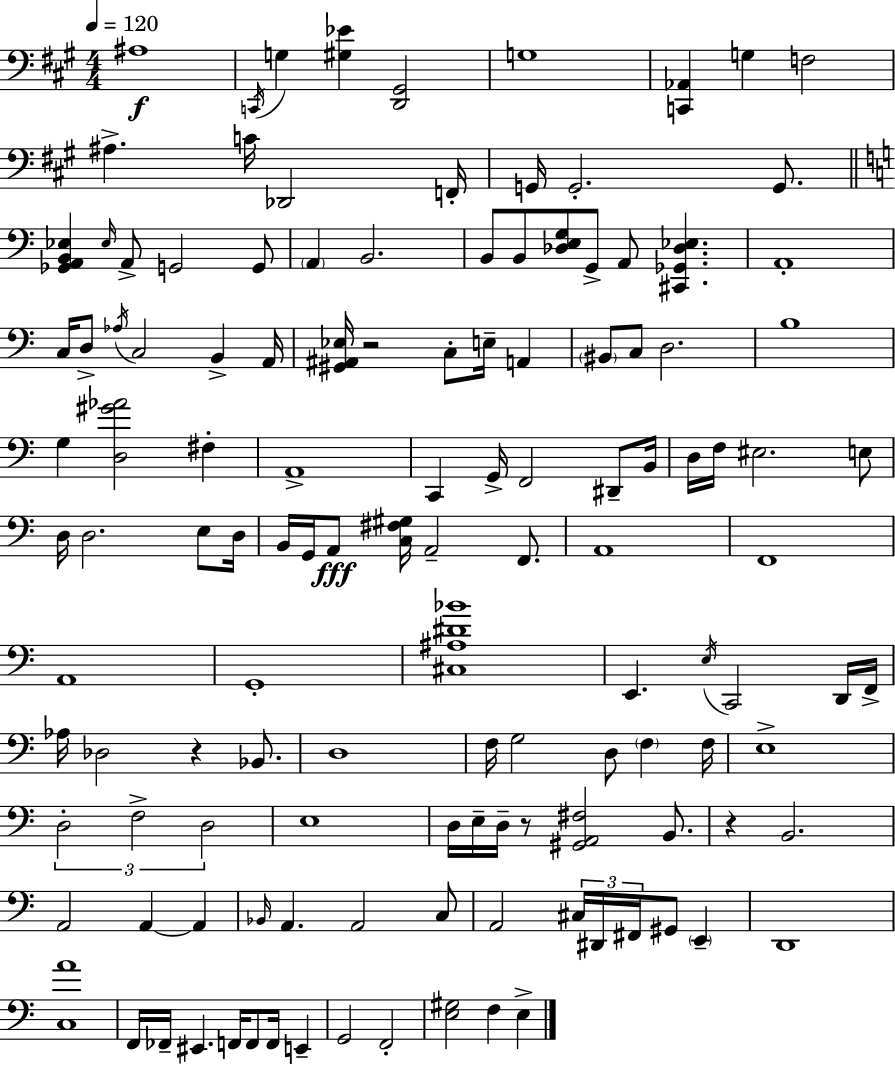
X:1
T:
M:4/4
L:1/8
Q:1/4=120
K:A clef=bass
!f!^A,8 | {/=C,,/2} =G,2 [^G,_E]2 [D,,^G,,]4 | =G,8 | [=C,,_A,,]2 =G,2 =F,4 |
!accent!^A,3 =C/2 _D,,4 .=F,,/2 | =G,,/2 .=G,,6 =G,,3/2 ||
K:C clef=bass
[_G,,A,,B,,_E,]2 {_E,/2} !accent!A,, =G,,4 =G,, | A,,2 B,,6 | B,, B,, [_D,E,G,] !accent!G,, A,, [^C,,_G,,_D,_E,]3 | .A,,8 |
C,/2 !accent!D, {/_A,/2} C,4 !accent!B,,2 =A,,/2 | [^G,,^A,,_E,]/2 z4 .C, !tenuto!=E,/2 =A,,2 | ^B,, C, D,6 | B,8 |
G,2 [D,^G_A]4 .^F,2 | !accent!A,,8 | C,,2 !accent!G,,/2 F,,4 !tenuto!^D,, B,,/2 | D,/2 F,/2 ^E,6 =E, |
D,/2 D,6 E, D,/2 | B,,/2 G,,/2 !fff!A,, [C,^F,^G,]/2 !tenuto!A,,4 =F,,3/2 | A,,8 | F,,8 |
A,,8 | .G,,8 | [^C,^A,^D_B]8 | E,,3 {/E,/2} C,,4 D,,/2 !accent!F,,/2 |
_A,/2 _D,4 z2 _B,,3/2 | D,8 | F,/2 G,4 D, F,2 F,/2 | !accent!E,8 |
(3.D,4 !accent!F,4 D,4 | E,8 | D,/2 !tenuto!E,/2 !tenuto!D,/2 z [^G,,A,,^F,]4 B,,3/2 | z2 B,,6 |
A,,4 A,,2- A,,2 | {_B,,/2} A,,3 A,,4 C, | A,,4 (3^C,/2 ^D,,/2 ^F,,/2 ^G,, !tenuto!E,,2 | D,,8 |
[C,A]8 | F,,/2 !tenuto!_F,,/2 ^E,,3 =F,,/2 =F,, =F,,/2 !tenuto!=E,,2 | G,,4 .F,,4 | [E,^G,]4 F,2 !accent!E,2 |]